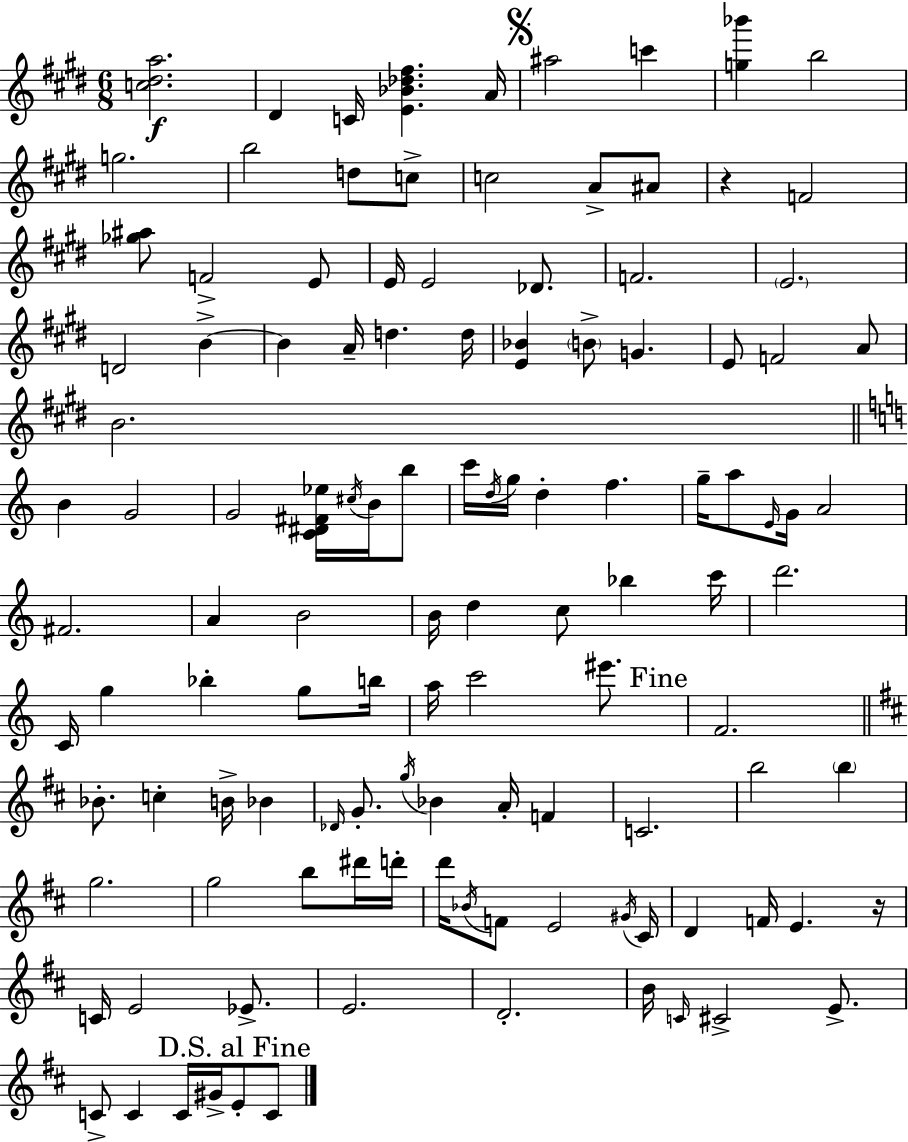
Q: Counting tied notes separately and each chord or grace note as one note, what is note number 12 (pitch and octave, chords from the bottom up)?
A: D5